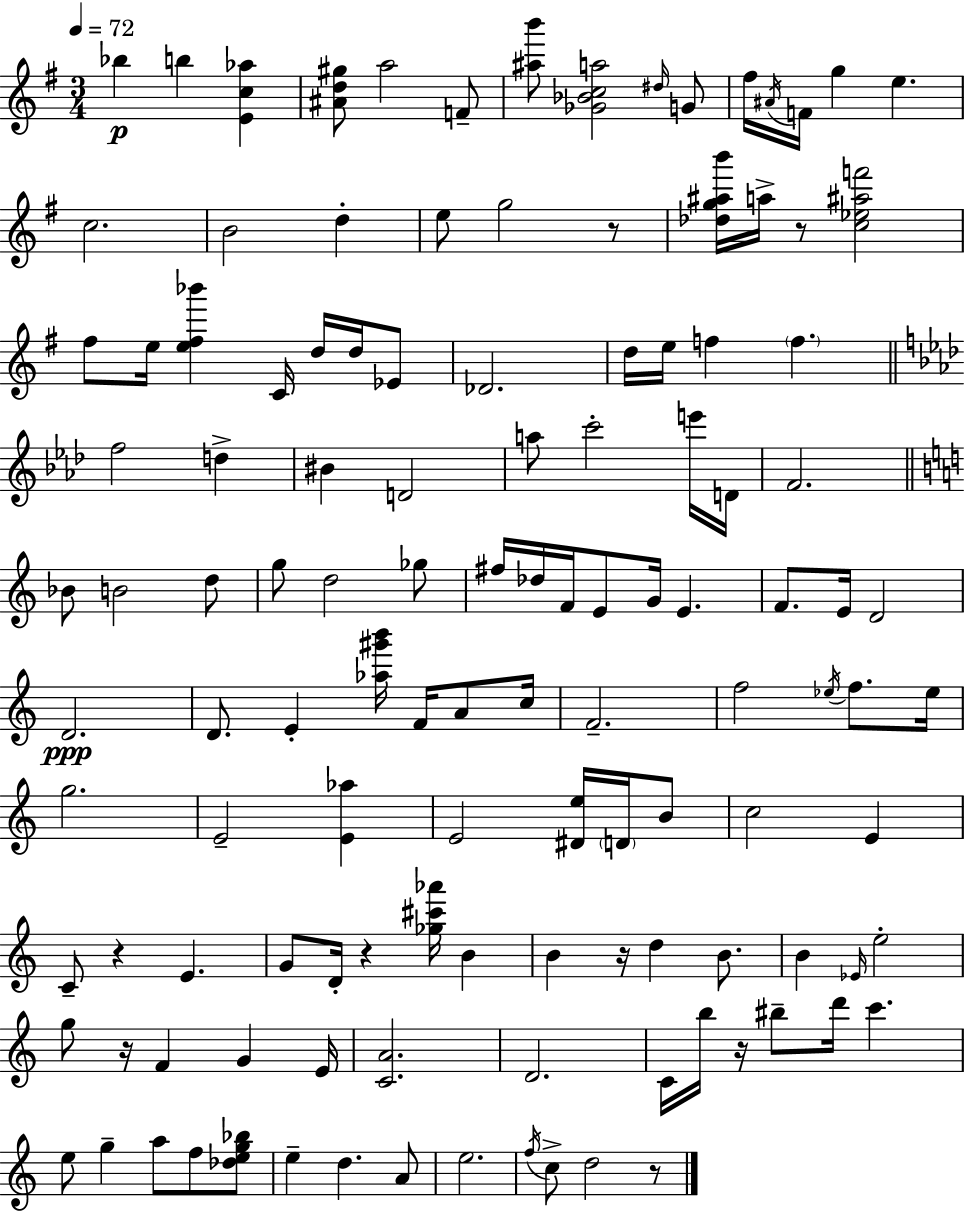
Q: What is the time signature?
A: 3/4